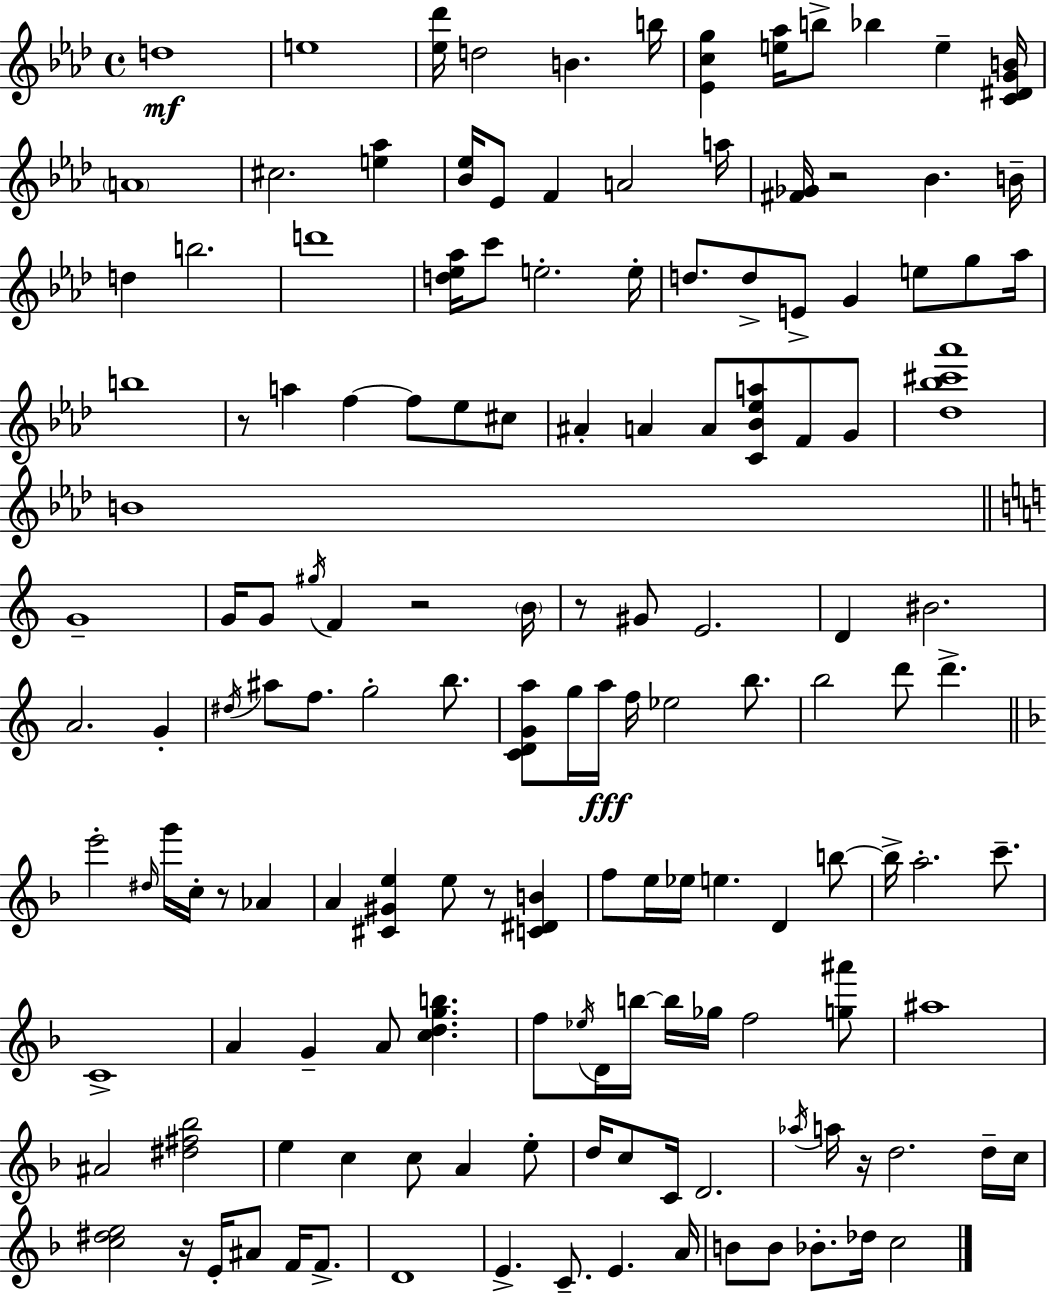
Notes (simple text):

D5/w E5/w [Eb5,Db6]/s D5/h B4/q. B5/s [Eb4,C5,G5]/q [E5,Ab5]/s B5/e Bb5/q E5/q [C4,D#4,G4,B4]/s A4/w C#5/h. [E5,Ab5]/q [Bb4,Eb5]/s Eb4/e F4/q A4/h A5/s [F#4,Gb4]/s R/h Bb4/q. B4/s D5/q B5/h. D6/w [D5,Eb5,Ab5]/s C6/e E5/h. E5/s D5/e. D5/e E4/e G4/q E5/e G5/e Ab5/s B5/w R/e A5/q F5/q F5/e Eb5/e C#5/e A#4/q A4/q A4/e [C4,Bb4,Eb5,A5]/e F4/e G4/e [Db5,Bb5,C#6,Ab6]/w B4/w G4/w G4/s G4/e {G#5/s} F4/q R/h B4/s R/e G#4/e E4/h. D4/q B#4/h. A4/h. G4/q {D#5/s} A#5/e F5/e. G5/h B5/e. [C4,D4,G4,A5]/e G5/s A5/s F5/s Eb5/h B5/e. B5/h D6/e D6/q. E6/h {D#5/s} G6/s C5/s R/e Ab4/q A4/q [C#4,G#4,E5]/q E5/e R/e [C4,D#4,B4]/q F5/e E5/s Eb5/s E5/q. D4/q B5/e B5/s A5/h. C6/e. C4/w A4/q G4/q A4/e [C5,D5,G5,B5]/q. F5/e {Eb5/s} D4/s B5/s B5/s Gb5/s F5/h [G5,A#6]/e A#5/w A#4/h [D#5,F#5,Bb5]/h E5/q C5/q C5/e A4/q E5/e D5/s C5/e C4/s D4/h. {Ab5/s} A5/s R/s D5/h. D5/s C5/s [C5,D#5,E5]/h R/s E4/s A#4/e F4/s F4/e. D4/w E4/q. C4/e. E4/q. A4/s B4/e B4/e Bb4/e. Db5/s C5/h